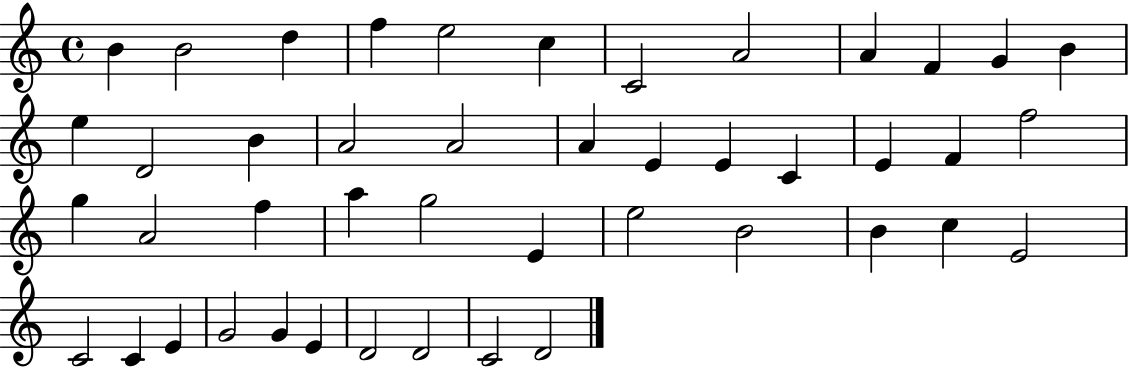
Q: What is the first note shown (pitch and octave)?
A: B4